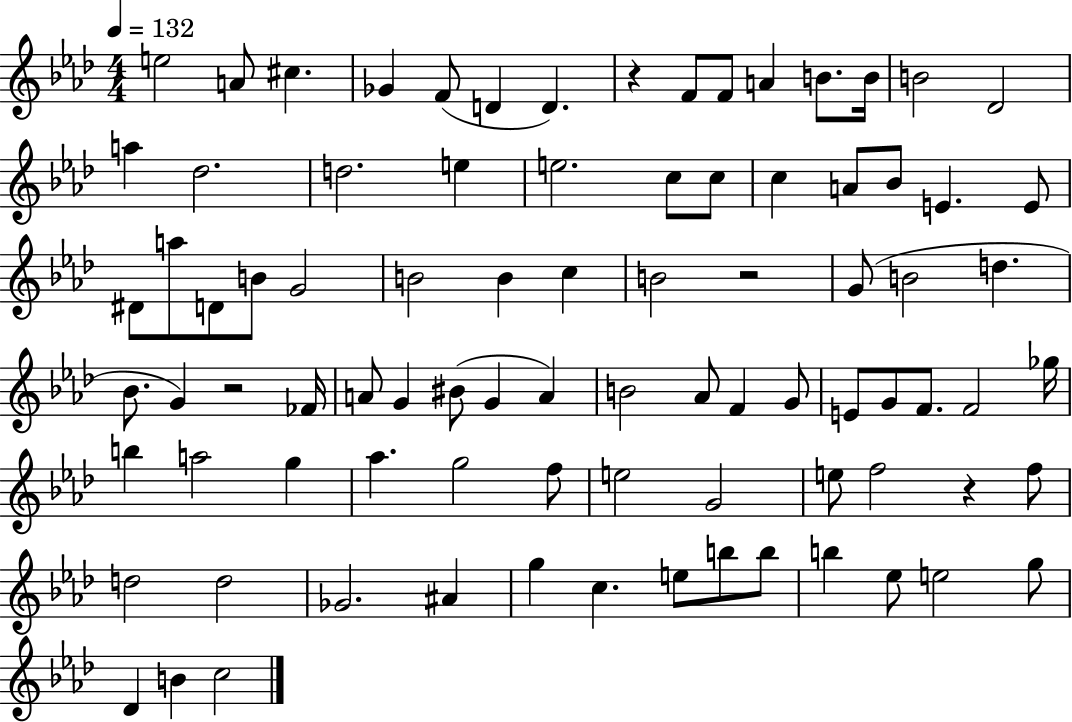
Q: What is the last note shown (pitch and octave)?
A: C5